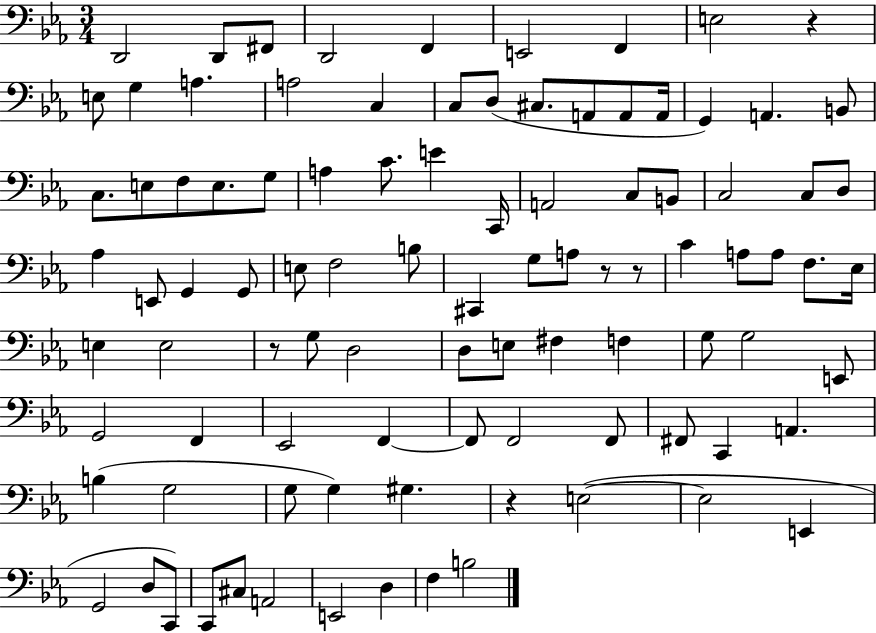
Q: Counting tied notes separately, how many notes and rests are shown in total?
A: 96